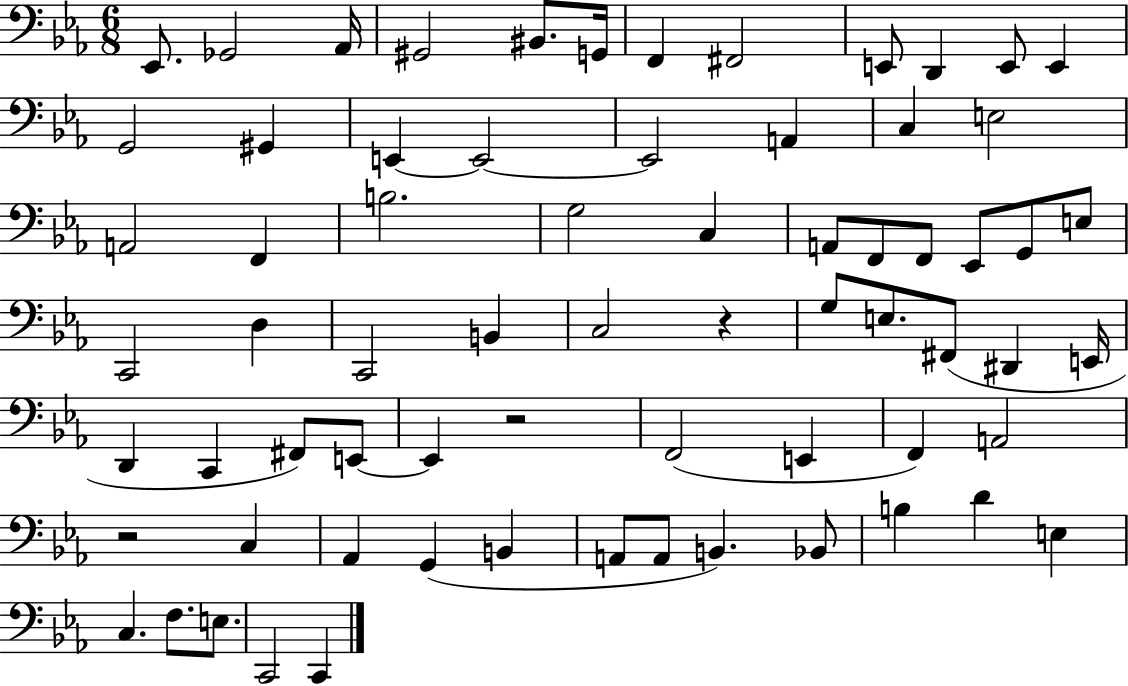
Eb2/e. Gb2/h Ab2/s G#2/h B#2/e. G2/s F2/q F#2/h E2/e D2/q E2/e E2/q G2/h G#2/q E2/q E2/h E2/h A2/q C3/q E3/h A2/h F2/q B3/h. G3/h C3/q A2/e F2/e F2/e Eb2/e G2/e E3/e C2/h D3/q C2/h B2/q C3/h R/q G3/e E3/e. F#2/e D#2/q E2/s D2/q C2/q F#2/e E2/e E2/q R/h F2/h E2/q F2/q A2/h R/h C3/q Ab2/q G2/q B2/q A2/e A2/e B2/q. Bb2/e B3/q D4/q E3/q C3/q. F3/e. E3/e. C2/h C2/q